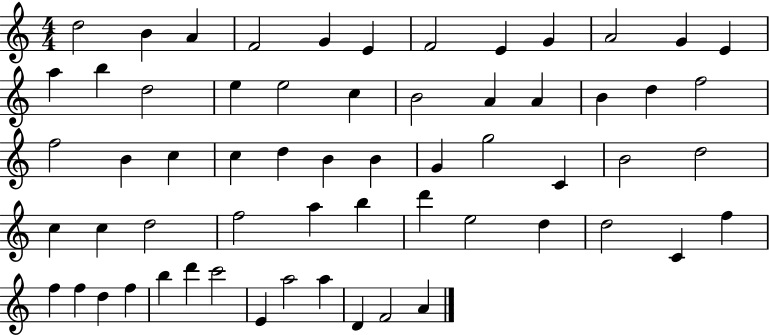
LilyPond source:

{
  \clef treble
  \numericTimeSignature
  \time 4/4
  \key c \major
  d''2 b'4 a'4 | f'2 g'4 e'4 | f'2 e'4 g'4 | a'2 g'4 e'4 | \break a''4 b''4 d''2 | e''4 e''2 c''4 | b'2 a'4 a'4 | b'4 d''4 f''2 | \break f''2 b'4 c''4 | c''4 d''4 b'4 b'4 | g'4 g''2 c'4 | b'2 d''2 | \break c''4 c''4 d''2 | f''2 a''4 b''4 | d'''4 e''2 d''4 | d''2 c'4 f''4 | \break f''4 f''4 d''4 f''4 | b''4 d'''4 c'''2 | e'4 a''2 a''4 | d'4 f'2 a'4 | \break \bar "|."
}